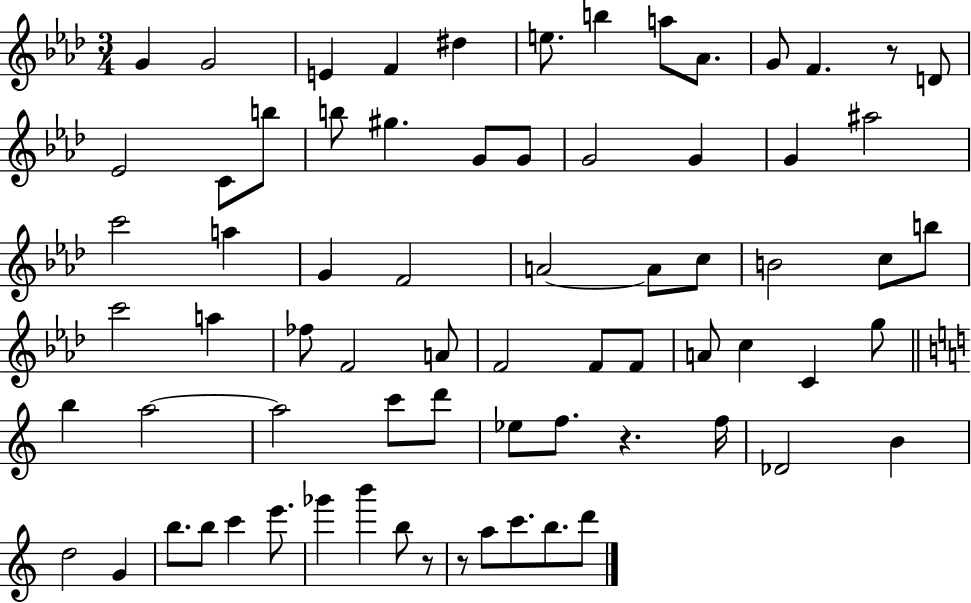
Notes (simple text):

G4/q G4/h E4/q F4/q D#5/q E5/e. B5/q A5/e Ab4/e. G4/e F4/q. R/e D4/e Eb4/h C4/e B5/e B5/e G#5/q. G4/e G4/e G4/h G4/q G4/q A#5/h C6/h A5/q G4/q F4/h A4/h A4/e C5/e B4/h C5/e B5/e C6/h A5/q Fb5/e F4/h A4/e F4/h F4/e F4/e A4/e C5/q C4/q G5/e B5/q A5/h A5/h C6/e D6/e Eb5/e F5/e. R/q. F5/s Db4/h B4/q D5/h G4/q B5/e. B5/e C6/q E6/e. Gb6/q B6/q B5/e R/e R/e A5/e C6/e. B5/e. D6/e